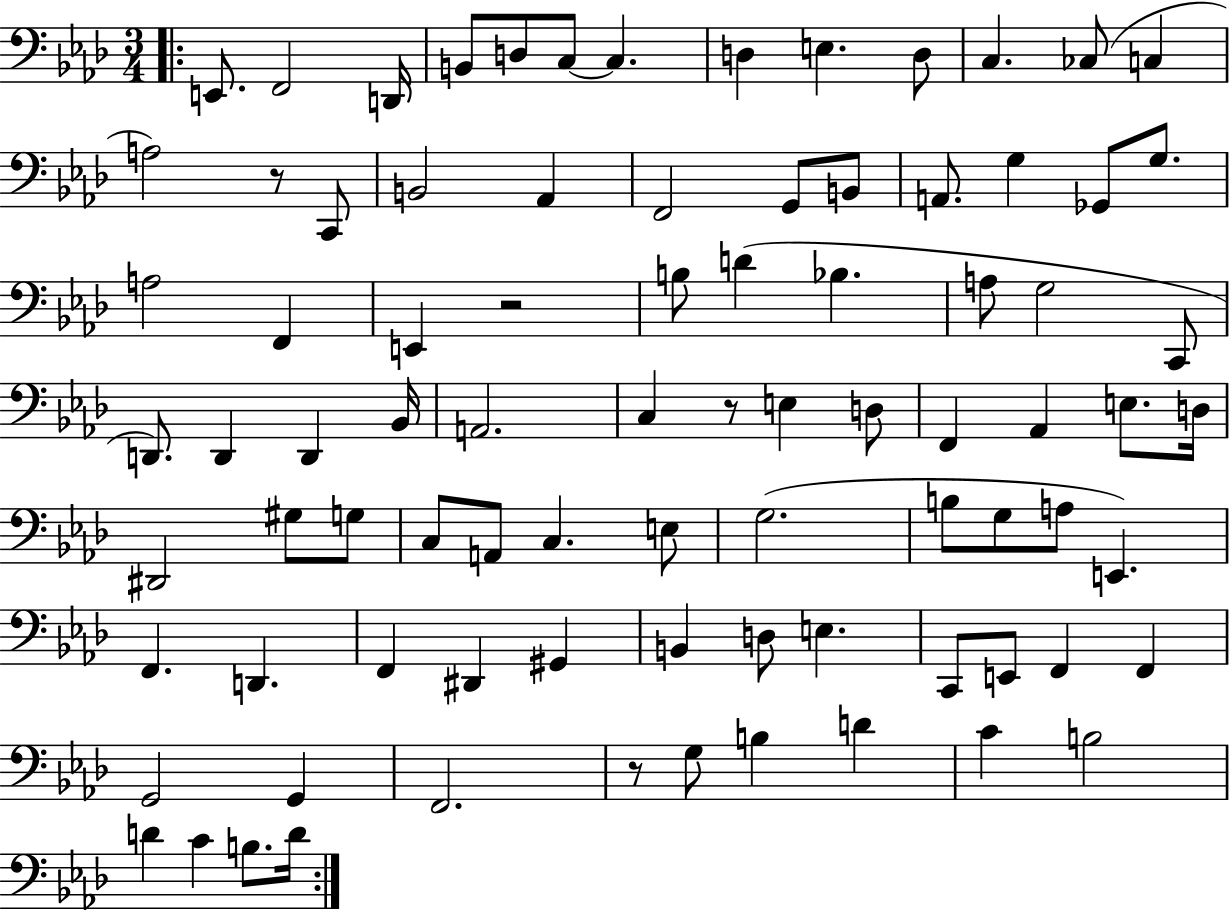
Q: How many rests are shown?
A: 4